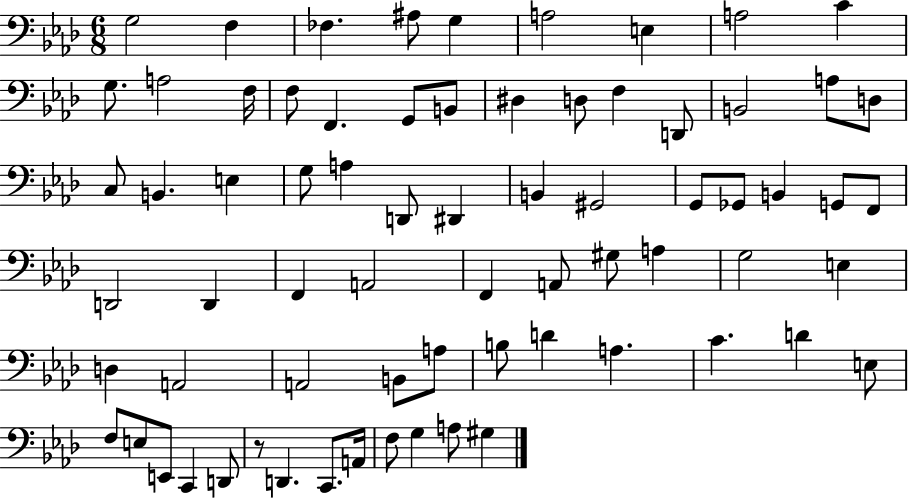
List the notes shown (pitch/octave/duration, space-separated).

G3/h F3/q Fb3/q. A#3/e G3/q A3/h E3/q A3/h C4/q G3/e. A3/h F3/s F3/e F2/q. G2/e B2/e D#3/q D3/e F3/q D2/e B2/h A3/e D3/e C3/e B2/q. E3/q G3/e A3/q D2/e D#2/q B2/q G#2/h G2/e Gb2/e B2/q G2/e F2/e D2/h D2/q F2/q A2/h F2/q A2/e G#3/e A3/q G3/h E3/q D3/q A2/h A2/h B2/e A3/e B3/e D4/q A3/q. C4/q. D4/q E3/e F3/e E3/e E2/e C2/q D2/e R/e D2/q. C2/e. A2/s F3/e G3/q A3/e G#3/q